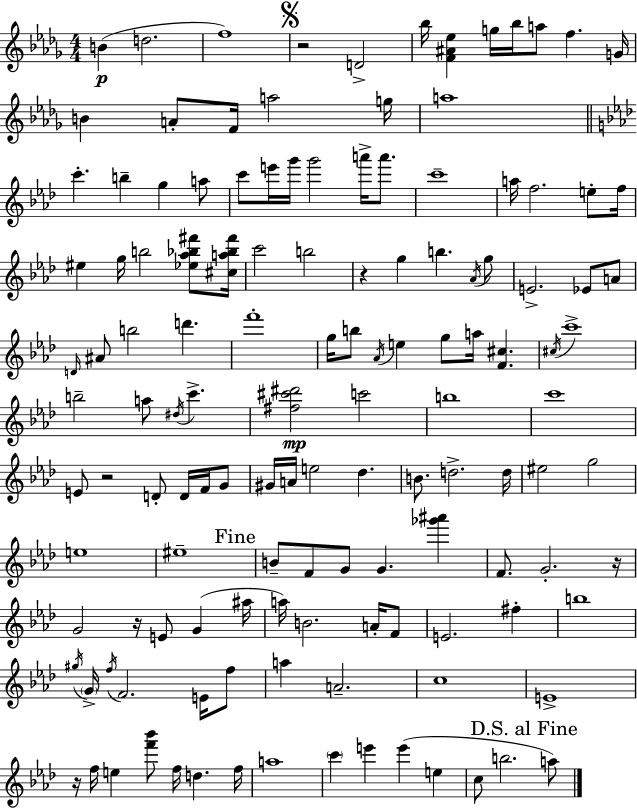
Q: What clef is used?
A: treble